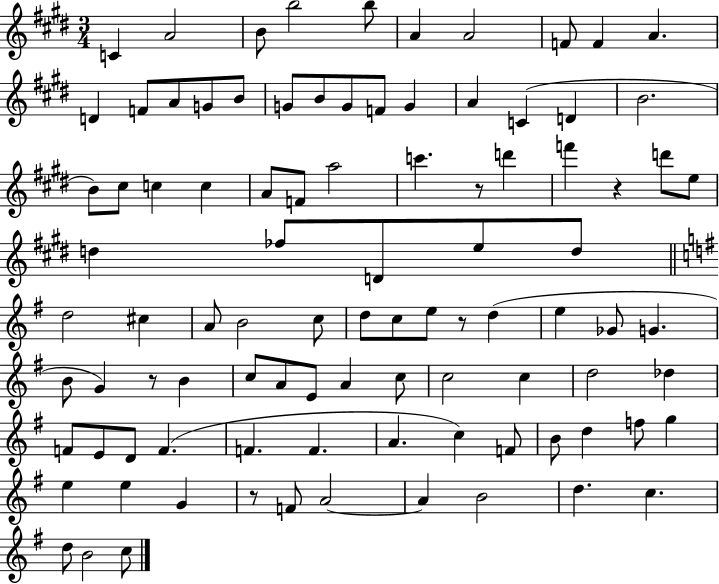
X:1
T:
M:3/4
L:1/8
K:E
=C2 A4 | B b4 b | A2 A4 | =F =F2 A3 |
=D2 =F A =G B | =G B =G =F =G2 | A2 (=C2 =D2 | B6 |
B) c =c2 =c2 | A =F a4 | =c'3 z =d'2 | =f'2 z2 =d' e |
=d2 _f =D e =d ||
K:Em
d4 ^c2 | A B4 c | d c e z (d2 | e2 _G =G3 |
B G2) z B2 | c A E A2 c | c4 c2 | d4 _d2 |
=F E D (=F3 | =F3 =F3 | A3 c2) =F | B d2 =f g2 |
e2 e2 G2 | z =F A4- | A2 B4 | d3 c3 |
d B4 c |]